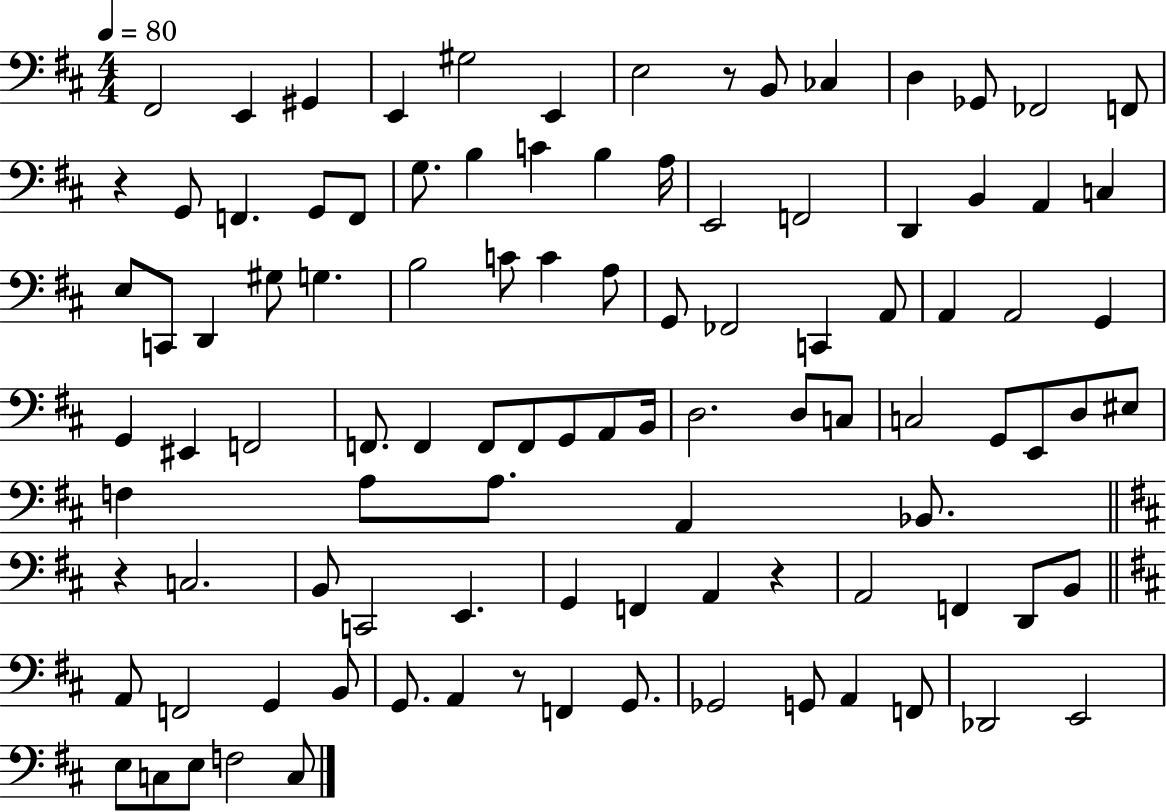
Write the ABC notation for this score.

X:1
T:
M:4/4
L:1/8
Q:1/4=80
K:D clef=bass
F,,4 E,,2 ^G,,2 | E,,2 ^G,4 E,,2 | E,4 z B,, _C,2 | D,2 _G,, _F,,4 =F,, |
z2 G,, =F,,3 G,, =F,, | G,3/2 B,2 =C2 B,2 A,/2 | E,,4 =F,,4 | D,,2 B,,2 A,,2 =C,2 |
E, =C,, D,,2 ^G, =G,3 | B,4 =C =C2 A, | G,, _F,,4 =C,,2 A,, | A,,2 A,,4 G,,2 |
G,,2 ^E,,2 =F,,4 | =F,,3/2 =F,,2 =F,, =F,, G,, A,, B,,/2 | D,6 D, =C, | =C,4 G,, E,, D, ^E, |
=F,2 A, A,3/2 A,,2 _B,,3/2 ||
K:D clef=bass
z2 =C,6 | B,, =C,,4 E,,3 | G,,2 =F,,2 A,,2 z2 | A,,4 =F,,2 D,, B,, ||
K:D clef=bass
A,, =F,,4 G,,2 B,, | G,,3/2 A,,2 z =F,,2 G,,3/2 | _G,,4 =G,, A,,2 =F,, | _D,,4 E,,4 |
E, =C, E, =F,4 =C, |]